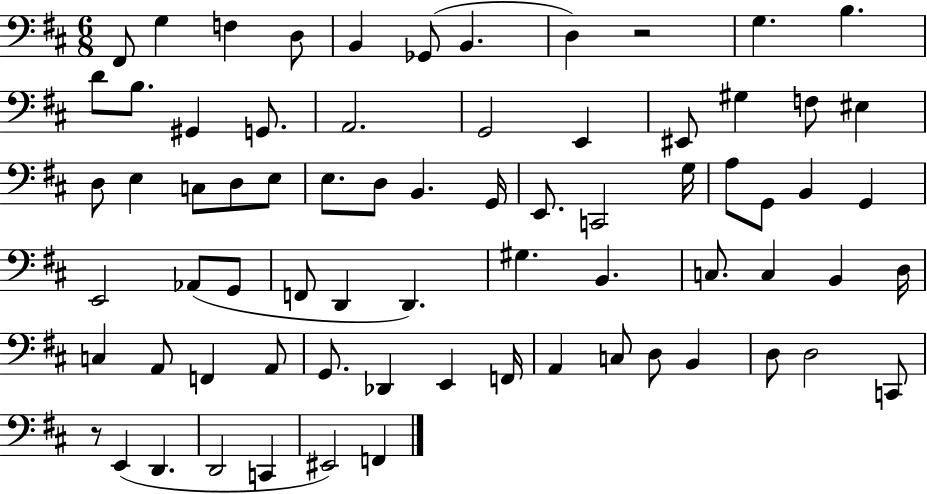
F#2/e G3/q F3/q D3/e B2/q Gb2/e B2/q. D3/q R/h G3/q. B3/q. D4/e B3/e. G#2/q G2/e. A2/h. G2/h E2/q E#2/e G#3/q F3/e E#3/q D3/e E3/q C3/e D3/e E3/e E3/e. D3/e B2/q. G2/s E2/e. C2/h G3/s A3/e G2/e B2/q G2/q E2/h Ab2/e G2/e F2/e D2/q D2/q. G#3/q. B2/q. C3/e. C3/q B2/q D3/s C3/q A2/e F2/q A2/e G2/e. Db2/q E2/q F2/s A2/q C3/e D3/e B2/q D3/e D3/h C2/e R/e E2/q D2/q. D2/h C2/q E#2/h F2/q